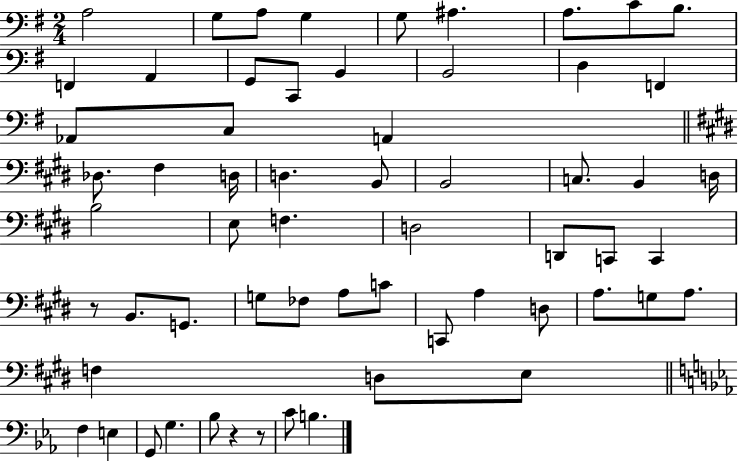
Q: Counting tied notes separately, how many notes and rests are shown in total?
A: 61